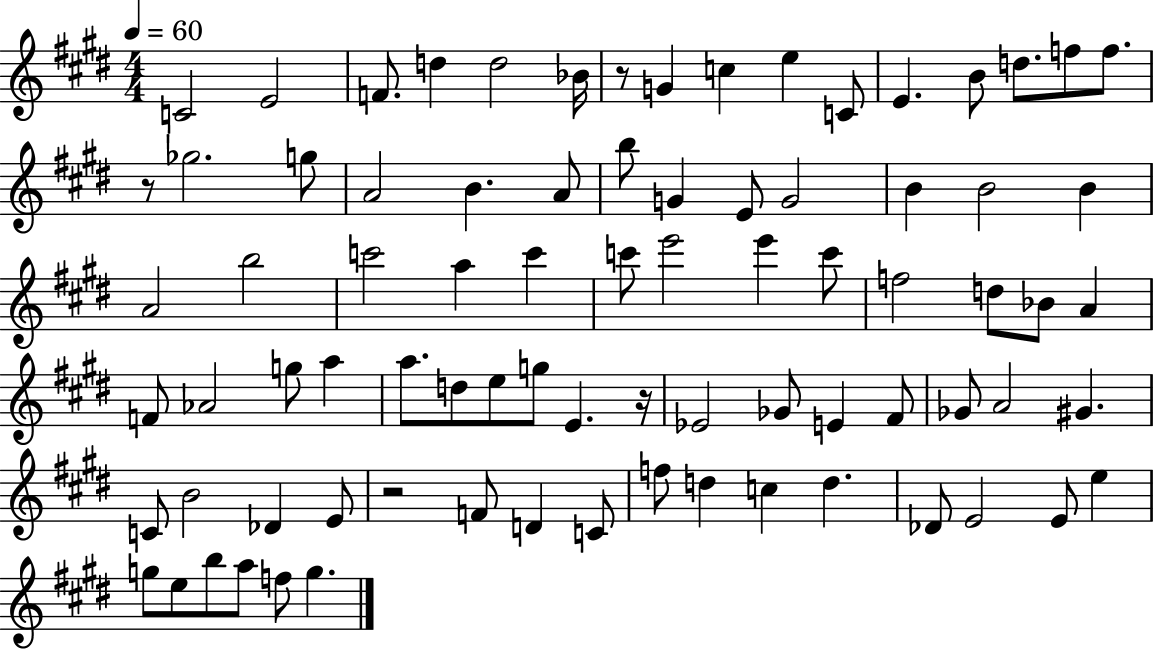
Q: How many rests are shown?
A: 4